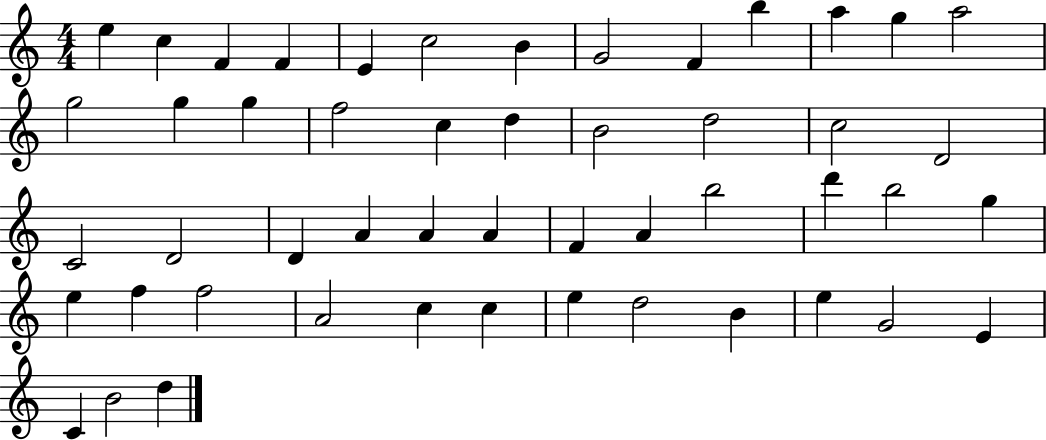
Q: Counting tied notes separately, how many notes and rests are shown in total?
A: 50